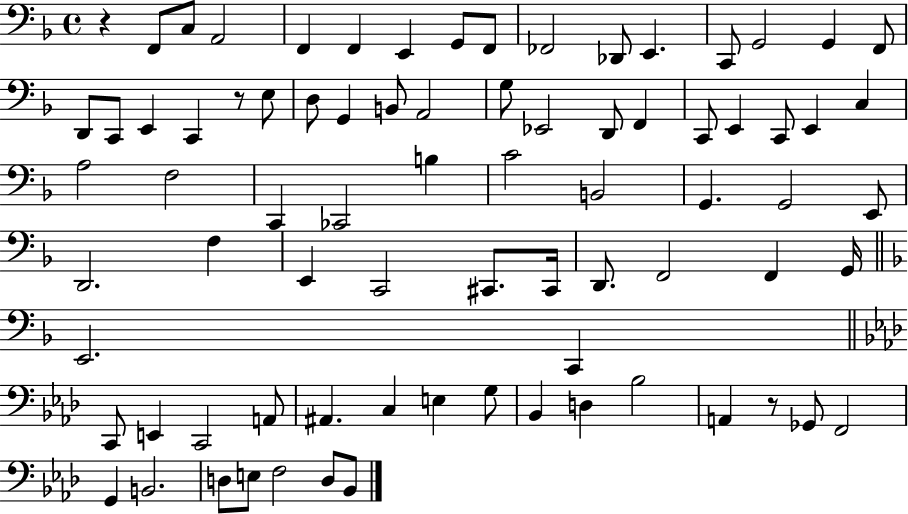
X:1
T:
M:C
L:1/8
K:F clef=bass
z2 F,, C, A,,4 | F,,2 F,,2 E,,2 G,, F,, | _F,,4 _D,, E,,3 | C,, G,,4 G,,2 F,, |
D,, C,, E,,2 C,,2 z E, | D, G,,2 =B,, A,,4 | G, _E,,4 D,, F,,2 | C,, E,,2 C,, E,,2 C,2 |
A,4 F,4 | C,,2 _C,,4 =B,2 | C4 =B,,4 | G,,3 G,,4 E,, |
D,,6 F,2 | E,,2 C,,4 ^C,,3/2 ^C,,/2 | D,,3/2 F,,4 F,,2 G,,/2 ||
K:Dm clef=bass
E,,6 C,,2 ||
K:Fm clef=bass
C,, =E,,2 C,,4 =A,, | ^A,,3 C,2 =E,2 G, | B,,2 =D,2 B,4 | =A,,2 z _G,, F,,4 |
G,,2 =B,,6 | =D, =E, F,4 =D, B,, |]